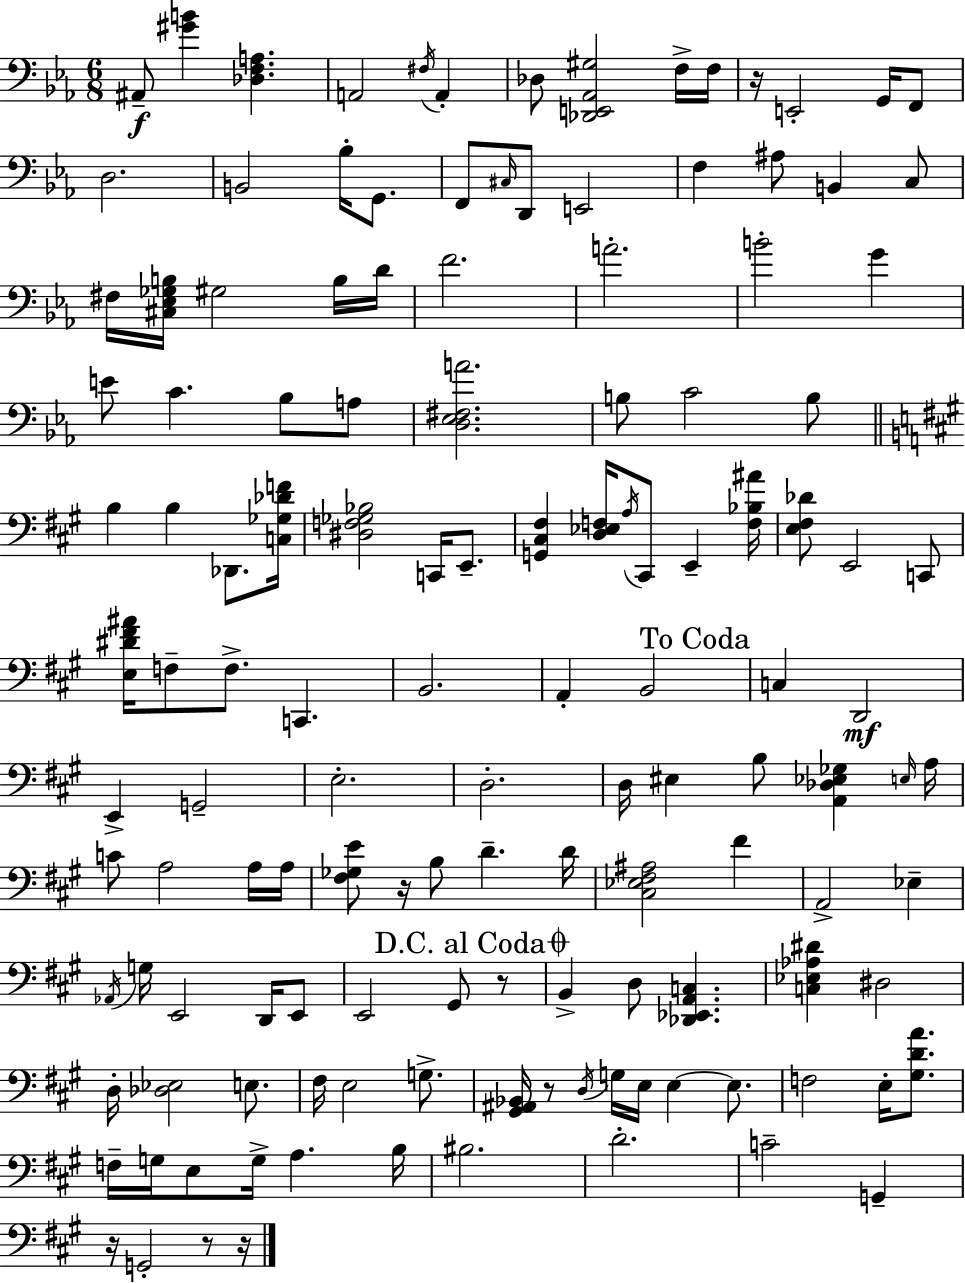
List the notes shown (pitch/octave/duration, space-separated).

A#2/e [G#4,B4]/q [Db3,F3,A3]/q. A2/h {F#3/s} A2/q Db3/e [Db2,E2,Ab2,G#3]/h F3/s F3/s R/s E2/h G2/s F2/e D3/h. B2/h Bb3/s G2/e. F2/e {C#3/s} D2/e E2/h F3/q A#3/e B2/q C3/e F#3/s [C#3,Eb3,Gb3,B3]/s G#3/h B3/s D4/s F4/h. A4/h. B4/h G4/q E4/e C4/q. Bb3/e A3/e [D3,Eb3,F#3,A4]/h. B3/e C4/h B3/e B3/q B3/q Db2/e. [C3,Gb3,Db4,F4]/s [D#3,F3,Gb3,Bb3]/h C2/s E2/e. [G2,C#3,F#3]/q [D3,Eb3,F3]/s {A3/s} C#2/e E2/q [F3,Bb3,A#4]/s [E3,F#3,Db4]/e E2/h C2/e [E3,D#4,F#4,A#4]/s F3/e F3/e. C2/q. B2/h. A2/q B2/h C3/q D2/h E2/q G2/h E3/h. D3/h. D3/s E#3/q B3/e [A2,Db3,Eb3,Gb3]/q {E3/s} A3/s C4/e A3/h A3/s A3/s [F#3,Gb3,E4]/e R/s B3/e D4/q. D4/s [C#3,Eb3,F#3,A#3]/h F#4/q A2/h Eb3/q {Ab2/s} G3/s E2/h D2/s E2/e E2/h G#2/e R/e B2/q D3/e [Db2,Eb2,A2,C3]/q. [C3,Eb3,Ab3,D#4]/q D#3/h D3/s [Db3,Eb3]/h E3/e. F#3/s E3/h G3/e. [G#2,A#2,Bb2]/s R/e {D3/s} G3/s E3/s E3/q E3/e. F3/h E3/s [G#3,D4,A4]/e. F3/s G3/s E3/e G3/s A3/q. B3/s B#3/h. D4/h. C4/h G2/q R/s G2/h R/e R/s